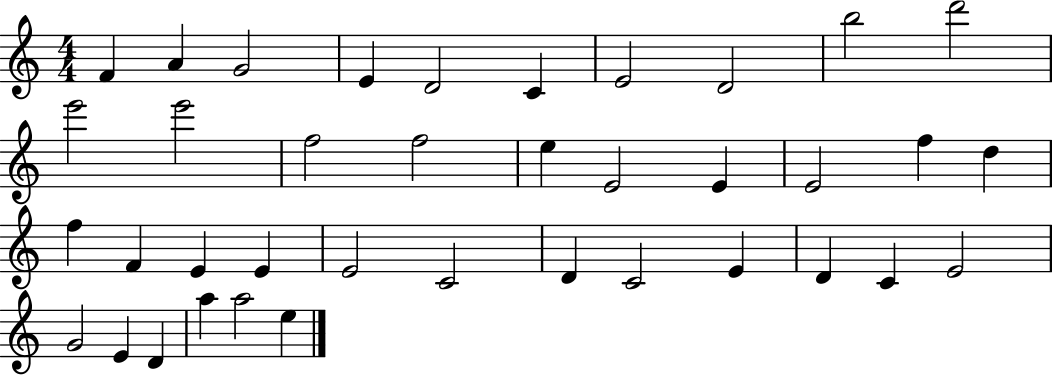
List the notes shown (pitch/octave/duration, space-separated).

F4/q A4/q G4/h E4/q D4/h C4/q E4/h D4/h B5/h D6/h E6/h E6/h F5/h F5/h E5/q E4/h E4/q E4/h F5/q D5/q F5/q F4/q E4/q E4/q E4/h C4/h D4/q C4/h E4/q D4/q C4/q E4/h G4/h E4/q D4/q A5/q A5/h E5/q